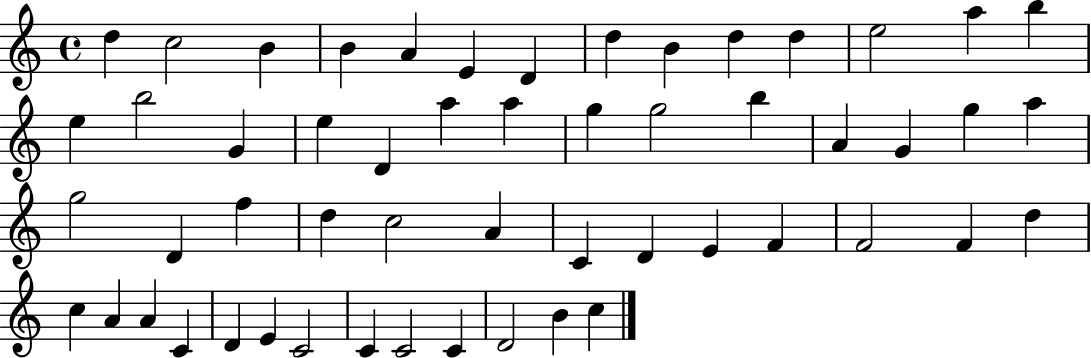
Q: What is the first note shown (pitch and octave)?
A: D5